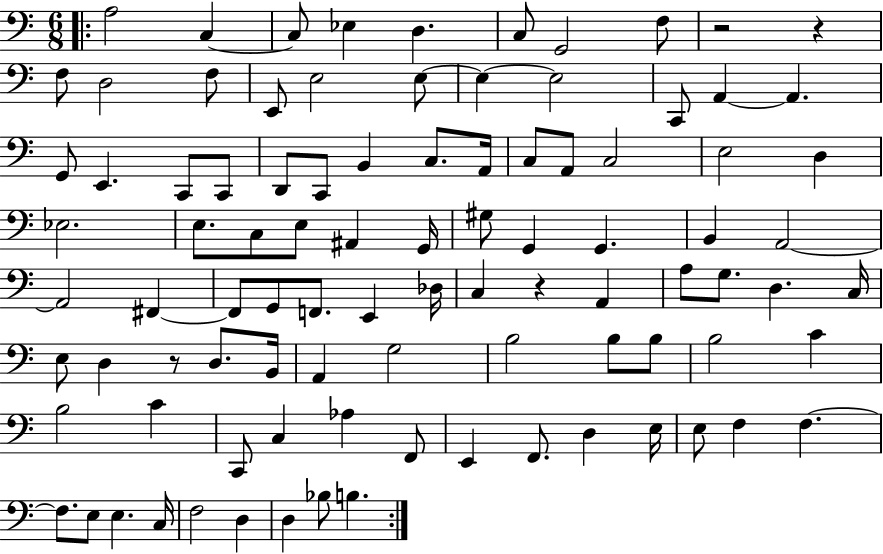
A3/h C3/q C3/e Eb3/q D3/q. C3/e G2/h F3/e R/h R/q F3/e D3/h F3/e E2/e E3/h E3/e E3/q E3/h C2/e A2/q A2/q. G2/e E2/q. C2/e C2/e D2/e C2/e B2/q C3/e. A2/s C3/e A2/e C3/h E3/h D3/q Eb3/h. E3/e. C3/e E3/e A#2/q G2/s G#3/e G2/q G2/q. B2/q A2/h A2/h F#2/q F#2/e G2/e F2/e. E2/q Db3/s C3/q R/q A2/q A3/e G3/e. D3/q. C3/s E3/e D3/q R/e D3/e. B2/s A2/q G3/h B3/h B3/e B3/e B3/h C4/q B3/h C4/q C2/e C3/q Ab3/q F2/e E2/q F2/e. D3/q E3/s E3/e F3/q F3/q. F3/e. E3/e E3/q. C3/s F3/h D3/q D3/q Bb3/e B3/q.